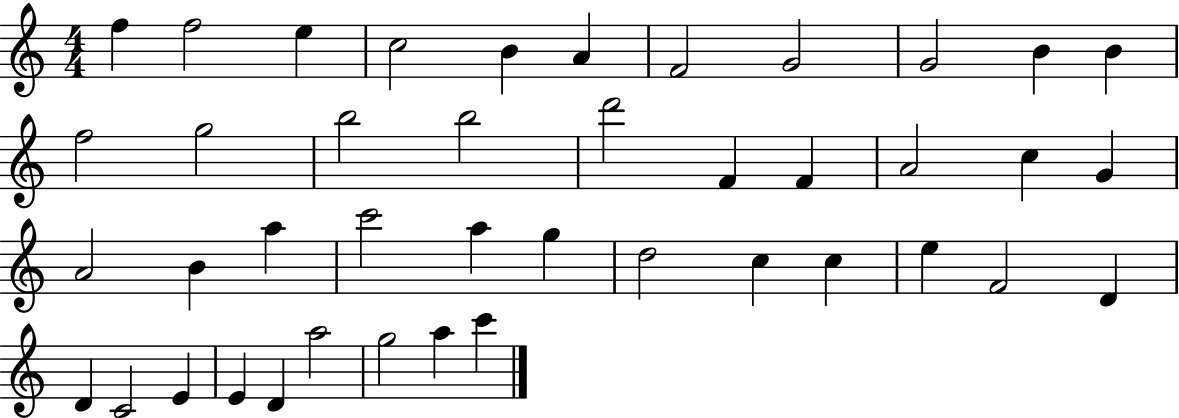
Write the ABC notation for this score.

X:1
T:
M:4/4
L:1/8
K:C
f2 f4 e2 | c4 B2 A2 | F4 G4 | G4 B2 B2 |
f4 g4 | b4 b4 | d'4 F2 F2 | A4 c2 G2 |
A4 B2 a2 | c'4 a2 g2 | d4 c2 c2 | e2 F4 D2 |
D2 C4 E2 | E2 D2 a4 | g4 a2 c'2 |]